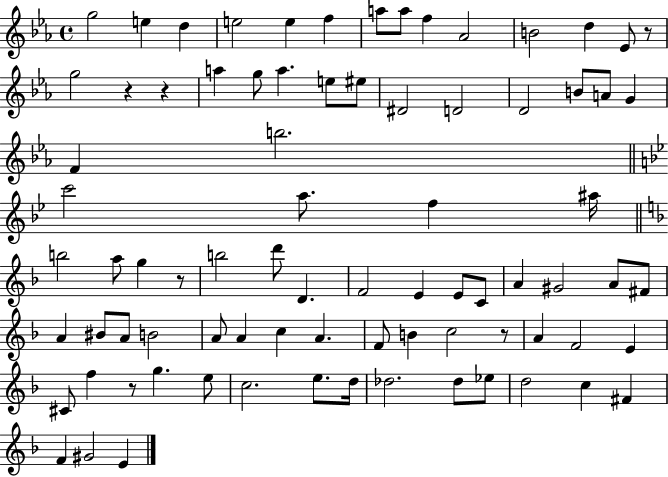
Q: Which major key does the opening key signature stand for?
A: Eb major